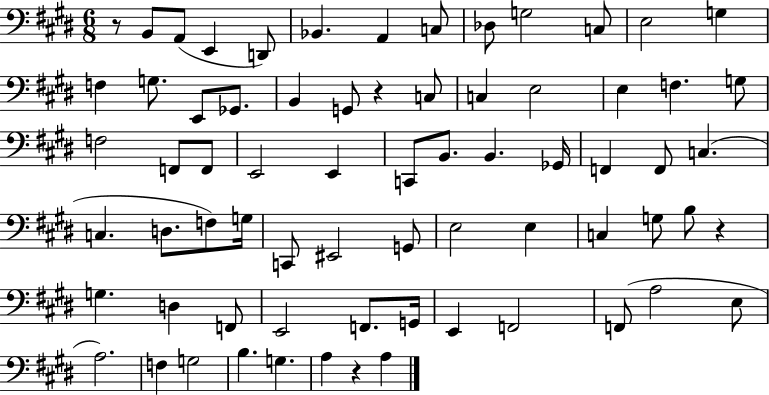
{
  \clef bass
  \numericTimeSignature
  \time 6/8
  \key e \major
  r8 b,8 a,8( e,4 d,8) | bes,4. a,4 c8 | des8 g2 c8 | e2 g4 | \break f4 g8. e,8 ges,8. | b,4 g,8 r4 c8 | c4 e2 | e4 f4. g8 | \break f2 f,8 f,8 | e,2 e,4 | c,8 b,8. b,4. ges,16 | f,4 f,8 c4.( | \break c4. d8. f8) g16 | c,8 eis,2 g,8 | e2 e4 | c4 g8 b8 r4 | \break g4. d4 f,8 | e,2 f,8. g,16 | e,4 f,2 | f,8( a2 e8 | \break a2.) | f4 g2 | b4. g4. | a4 r4 a4 | \break \bar "|."
}